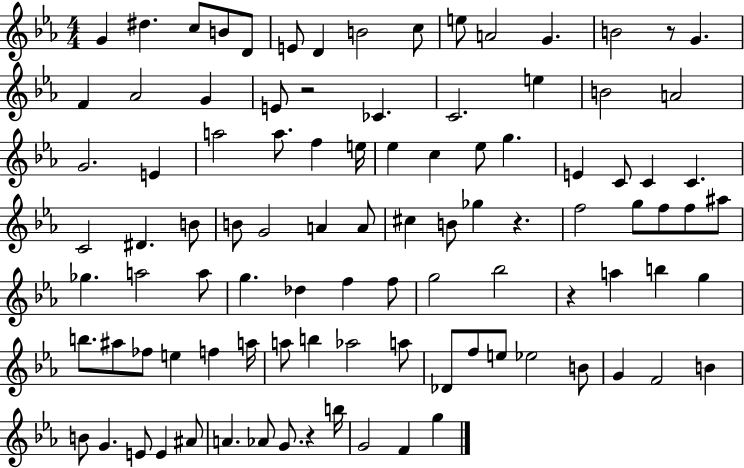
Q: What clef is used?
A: treble